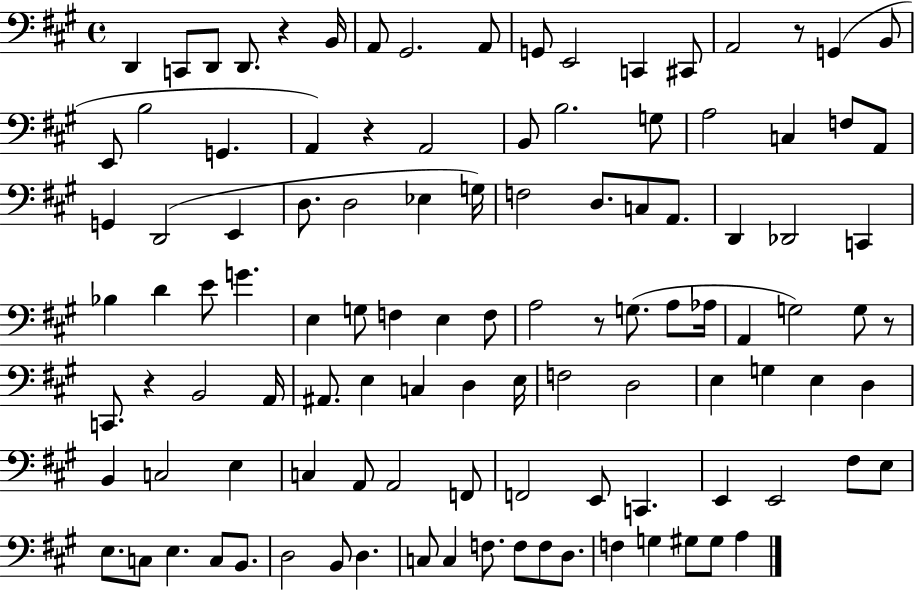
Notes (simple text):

D2/q C2/e D2/e D2/e. R/q B2/s A2/e G#2/h. A2/e G2/e E2/h C2/q C#2/e A2/h R/e G2/q B2/e E2/e B3/h G2/q. A2/q R/q A2/h B2/e B3/h. G3/e A3/h C3/q F3/e A2/e G2/q D2/h E2/q D3/e. D3/h Eb3/q G3/s F3/h D3/e. C3/e A2/e. D2/q Db2/h C2/q Bb3/q D4/q E4/e G4/q. E3/q G3/e F3/q E3/q F3/e A3/h R/e G3/e. A3/e Ab3/s A2/q G3/h G3/e R/e C2/e. R/q B2/h A2/s A#2/e. E3/q C3/q D3/q E3/s F3/h D3/h E3/q G3/q E3/q D3/q B2/q C3/h E3/q C3/q A2/e A2/h F2/e F2/h E2/e C2/q. E2/q E2/h F#3/e E3/e E3/e. C3/e E3/q. C3/e B2/e. D3/h B2/e D3/q. C3/e C3/q F3/e. F3/e F3/e D3/e. F3/q G3/q G#3/e G#3/e A3/q